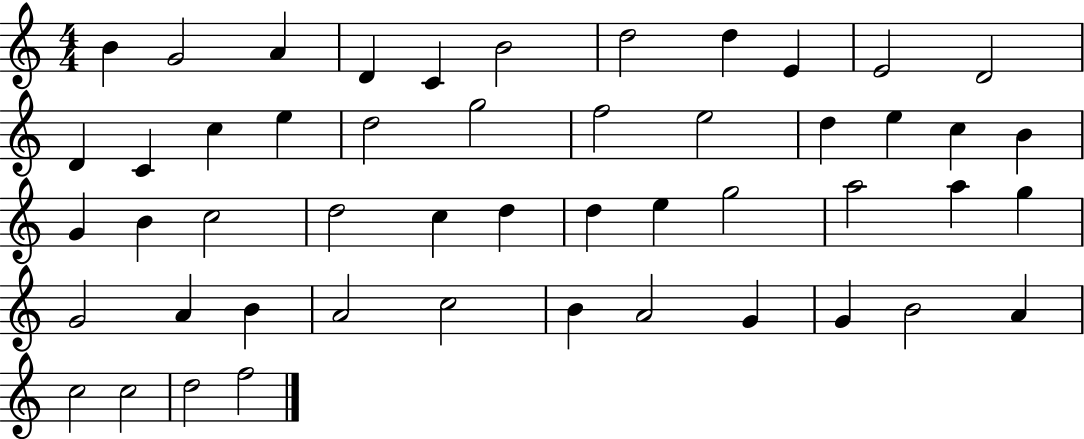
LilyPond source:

{
  \clef treble
  \numericTimeSignature
  \time 4/4
  \key c \major
  b'4 g'2 a'4 | d'4 c'4 b'2 | d''2 d''4 e'4 | e'2 d'2 | \break d'4 c'4 c''4 e''4 | d''2 g''2 | f''2 e''2 | d''4 e''4 c''4 b'4 | \break g'4 b'4 c''2 | d''2 c''4 d''4 | d''4 e''4 g''2 | a''2 a''4 g''4 | \break g'2 a'4 b'4 | a'2 c''2 | b'4 a'2 g'4 | g'4 b'2 a'4 | \break c''2 c''2 | d''2 f''2 | \bar "|."
}